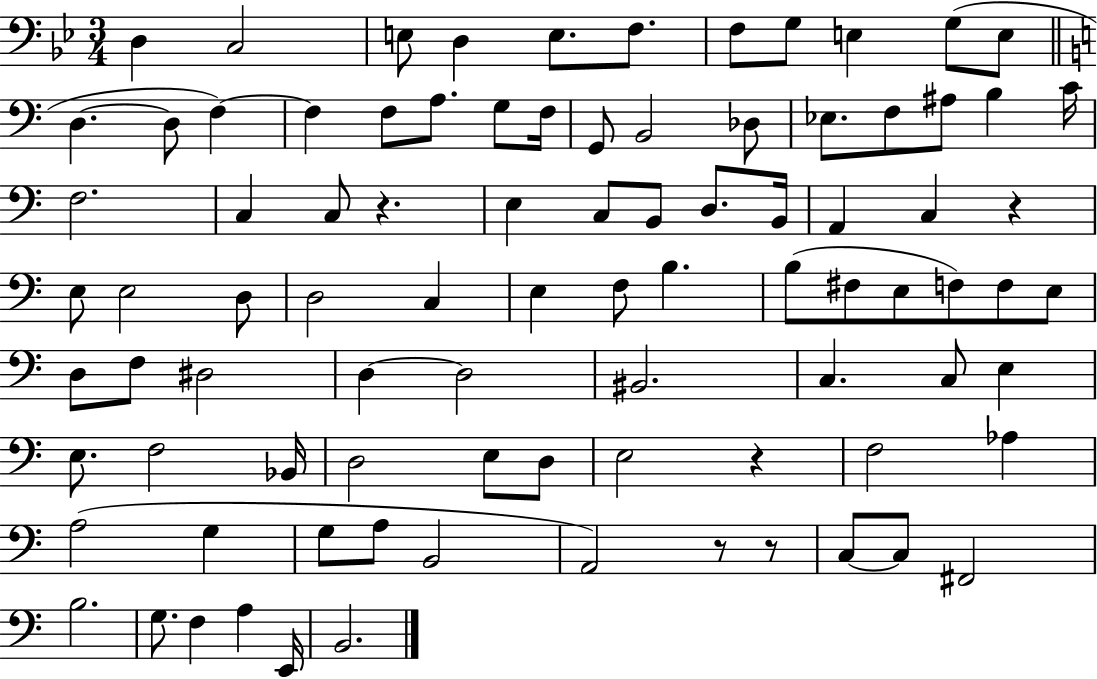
D3/q C3/h E3/e D3/q E3/e. F3/e. F3/e G3/e E3/q G3/e E3/e D3/q. D3/e F3/q F3/q F3/e A3/e. G3/e F3/s G2/e B2/h Db3/e Eb3/e. F3/e A#3/e B3/q C4/s F3/h. C3/q C3/e R/q. E3/q C3/e B2/e D3/e. B2/s A2/q C3/q R/q E3/e E3/h D3/e D3/h C3/q E3/q F3/e B3/q. B3/e F#3/e E3/e F3/e F3/e E3/e D3/e F3/e D#3/h D3/q D3/h B#2/h. C3/q. C3/e E3/q E3/e. F3/h Bb2/s D3/h E3/e D3/e E3/h R/q F3/h Ab3/q A3/h G3/q G3/e A3/e B2/h A2/h R/e R/e C3/e C3/e F#2/h B3/h. G3/e. F3/q A3/q E2/s B2/h.